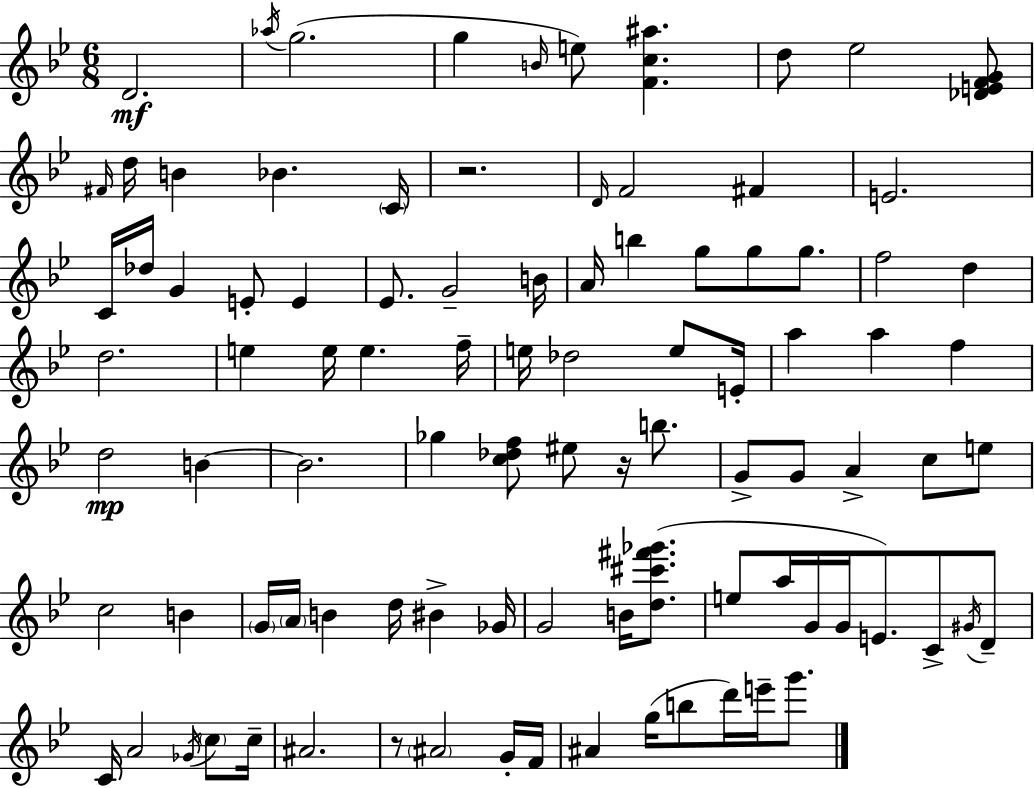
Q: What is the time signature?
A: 6/8